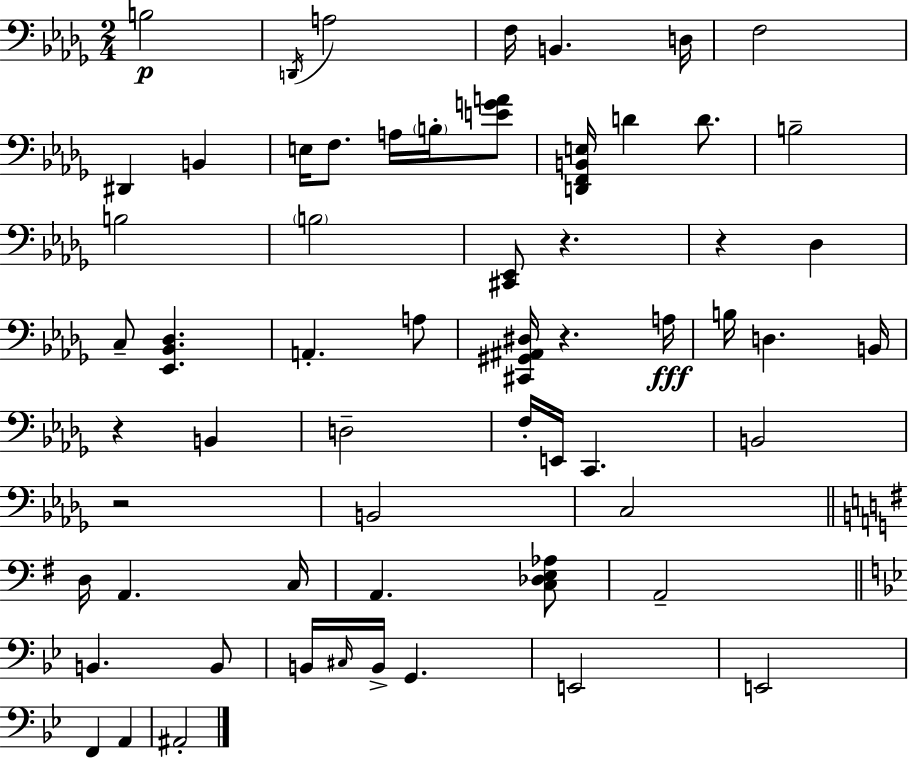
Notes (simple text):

B3/h {D2/s} A3/h F3/s B2/q. D3/s F3/h D#2/q B2/q E3/s F3/e. A3/s B3/s [E4,G4,A4]/e [D2,F2,B2,E3]/s D4/q D4/e. B3/h B3/h B3/h [C#2,Eb2]/e R/q. R/q Db3/q C3/e [Eb2,Bb2,Db3]/q. A2/q. A3/e [C#2,G#2,A#2,D#3]/s R/q. A3/s B3/s D3/q. B2/s R/q B2/q D3/h F3/s E2/s C2/q. B2/h R/h B2/h C3/h D3/s A2/q. C3/s A2/q. [C3,Db3,E3,Ab3]/e A2/h B2/q. B2/e B2/s {C#3/s} B2/s G2/q. E2/h E2/h F2/q A2/q A#2/h